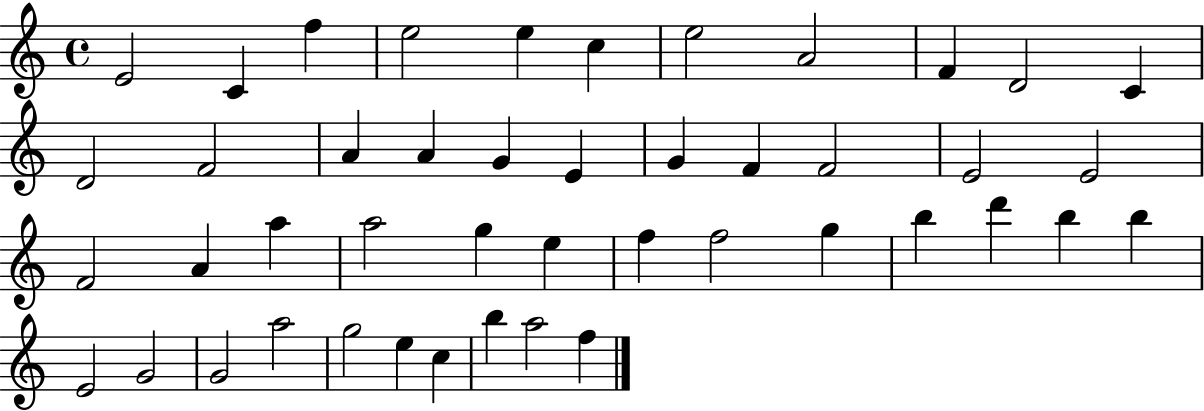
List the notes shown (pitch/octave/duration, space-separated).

E4/h C4/q F5/q E5/h E5/q C5/q E5/h A4/h F4/q D4/h C4/q D4/h F4/h A4/q A4/q G4/q E4/q G4/q F4/q F4/h E4/h E4/h F4/h A4/q A5/q A5/h G5/q E5/q F5/q F5/h G5/q B5/q D6/q B5/q B5/q E4/h G4/h G4/h A5/h G5/h E5/q C5/q B5/q A5/h F5/q